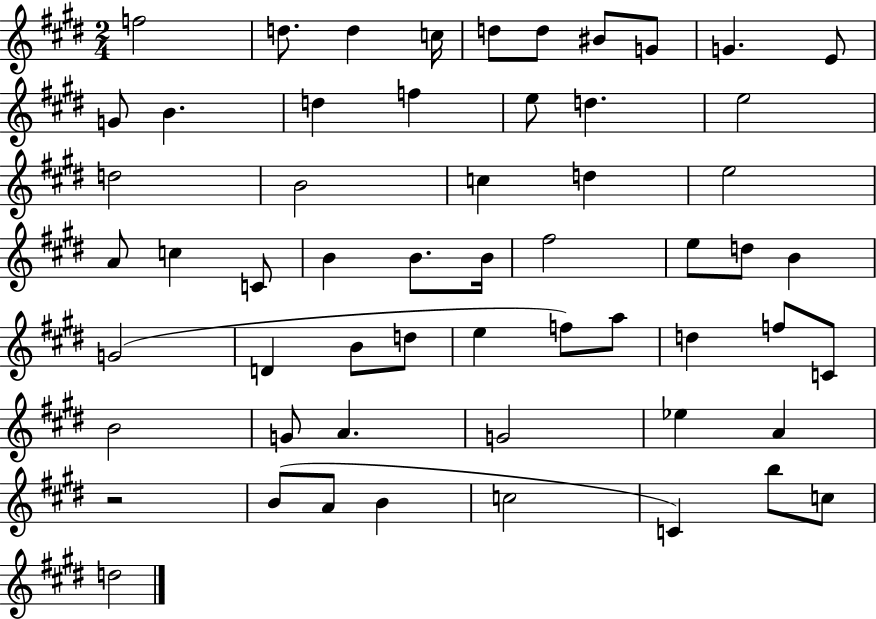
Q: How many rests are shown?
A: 1